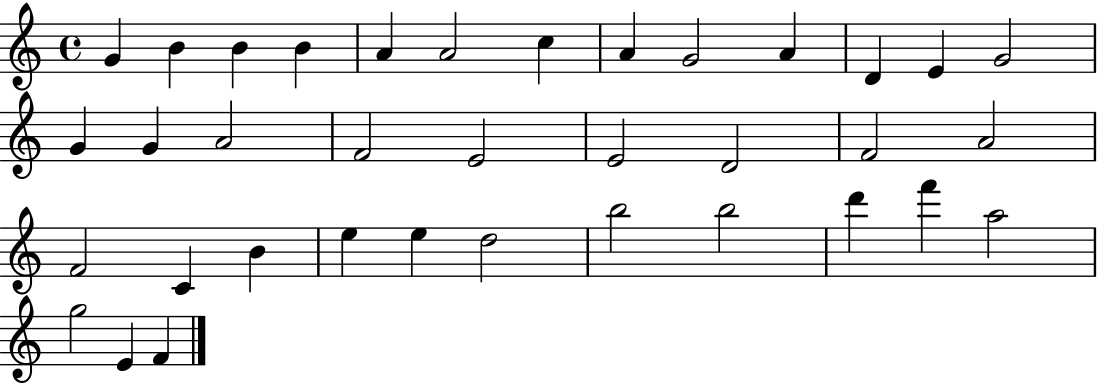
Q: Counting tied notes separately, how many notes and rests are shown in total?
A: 36